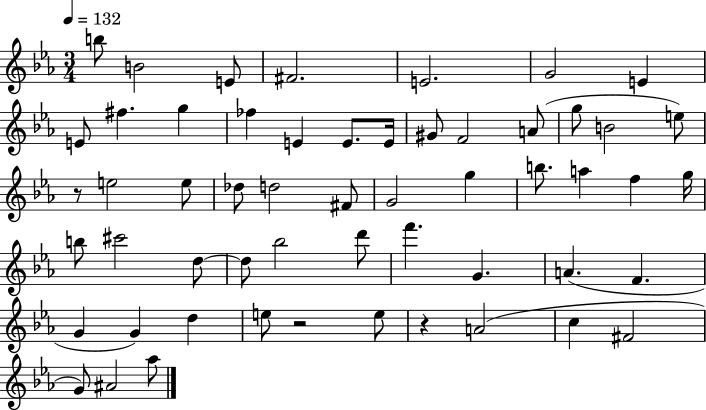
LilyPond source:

{
  \clef treble
  \numericTimeSignature
  \time 3/4
  \key ees \major
  \tempo 4 = 132
  b''8 b'2 e'8 | fis'2. | e'2. | g'2 e'4 | \break e'8 fis''4. g''4 | fes''4 e'4 e'8. e'16 | gis'8 f'2 a'8( | g''8 b'2 e''8) | \break r8 e''2 e''8 | des''8 d''2 fis'8 | g'2 g''4 | b''8. a''4 f''4 g''16 | \break b''8 cis'''2 d''8~ | d''8 bes''2 d'''8 | f'''4. g'4. | a'4.( f'4. | \break g'4 g'4) d''4 | e''8 r2 e''8 | r4 a'2( | c''4 fis'2 | \break g'8) ais'2 aes''8 | \bar "|."
}